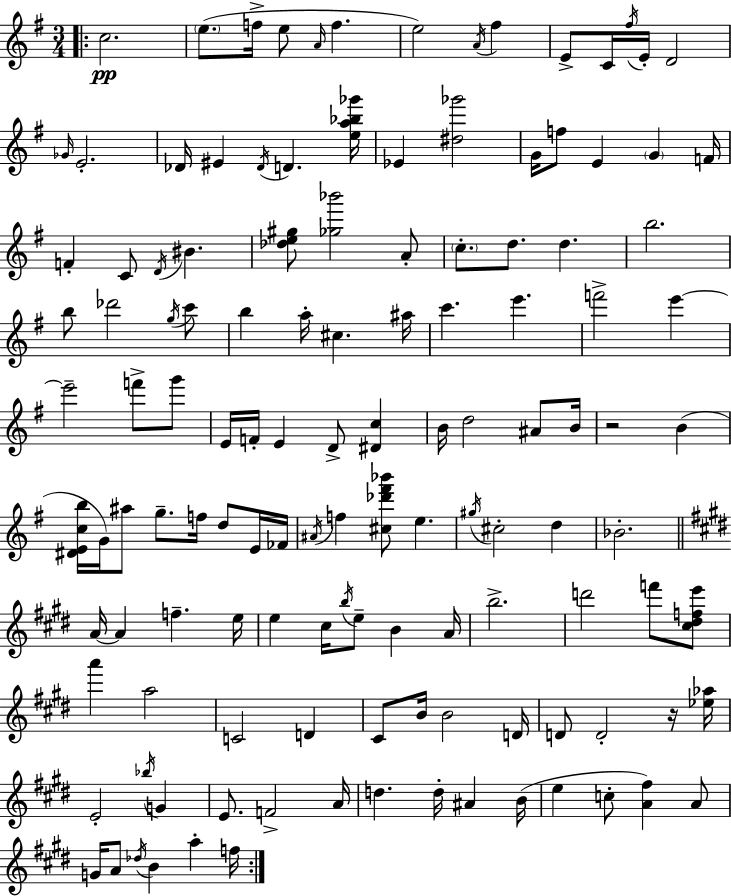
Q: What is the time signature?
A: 3/4